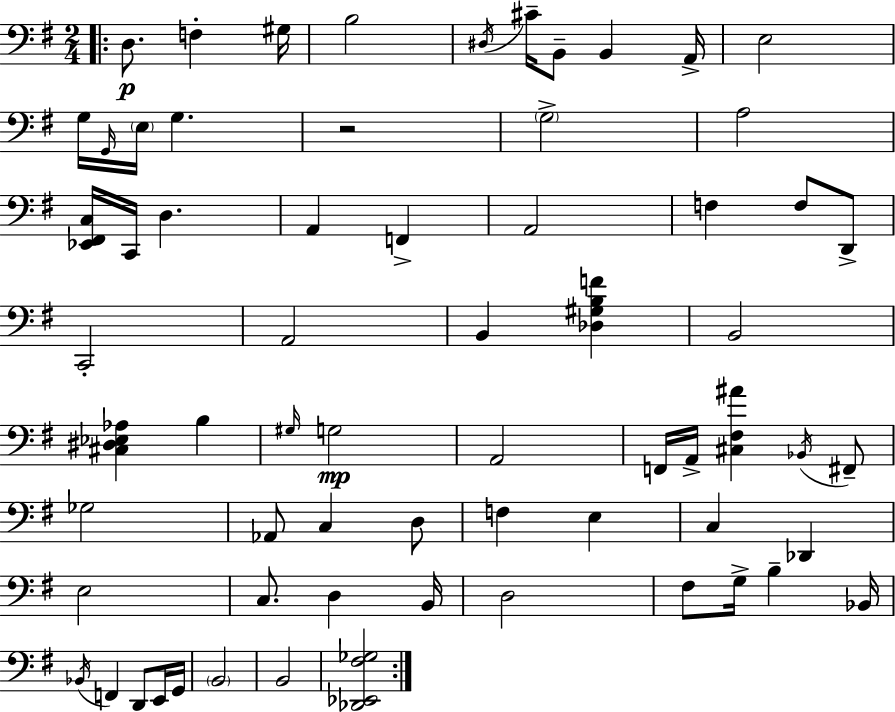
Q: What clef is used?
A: bass